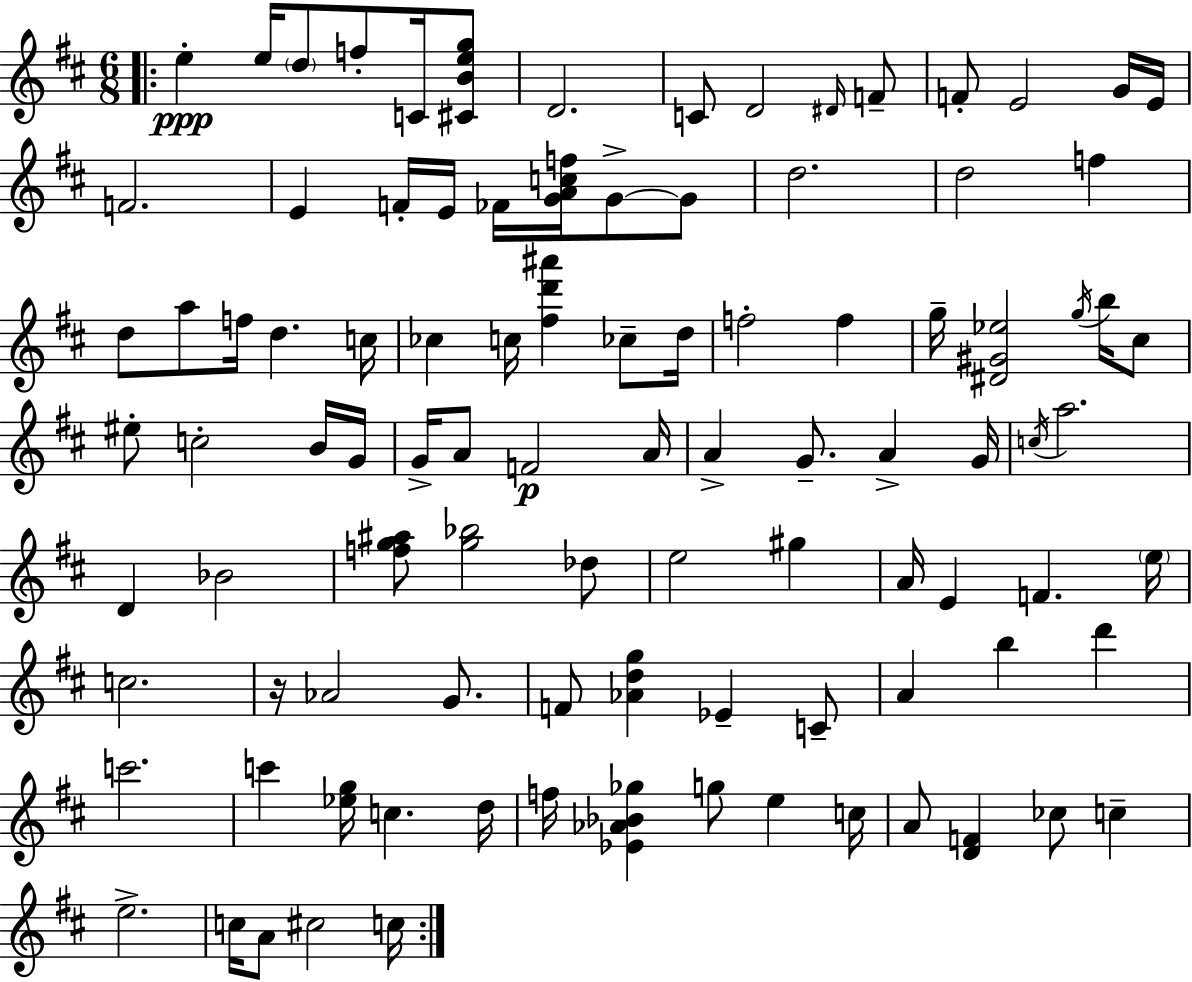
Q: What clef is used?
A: treble